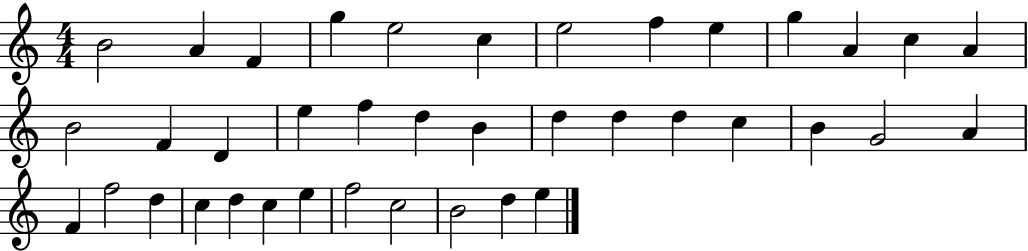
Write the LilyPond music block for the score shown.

{
  \clef treble
  \numericTimeSignature
  \time 4/4
  \key c \major
  b'2 a'4 f'4 | g''4 e''2 c''4 | e''2 f''4 e''4 | g''4 a'4 c''4 a'4 | \break b'2 f'4 d'4 | e''4 f''4 d''4 b'4 | d''4 d''4 d''4 c''4 | b'4 g'2 a'4 | \break f'4 f''2 d''4 | c''4 d''4 c''4 e''4 | f''2 c''2 | b'2 d''4 e''4 | \break \bar "|."
}